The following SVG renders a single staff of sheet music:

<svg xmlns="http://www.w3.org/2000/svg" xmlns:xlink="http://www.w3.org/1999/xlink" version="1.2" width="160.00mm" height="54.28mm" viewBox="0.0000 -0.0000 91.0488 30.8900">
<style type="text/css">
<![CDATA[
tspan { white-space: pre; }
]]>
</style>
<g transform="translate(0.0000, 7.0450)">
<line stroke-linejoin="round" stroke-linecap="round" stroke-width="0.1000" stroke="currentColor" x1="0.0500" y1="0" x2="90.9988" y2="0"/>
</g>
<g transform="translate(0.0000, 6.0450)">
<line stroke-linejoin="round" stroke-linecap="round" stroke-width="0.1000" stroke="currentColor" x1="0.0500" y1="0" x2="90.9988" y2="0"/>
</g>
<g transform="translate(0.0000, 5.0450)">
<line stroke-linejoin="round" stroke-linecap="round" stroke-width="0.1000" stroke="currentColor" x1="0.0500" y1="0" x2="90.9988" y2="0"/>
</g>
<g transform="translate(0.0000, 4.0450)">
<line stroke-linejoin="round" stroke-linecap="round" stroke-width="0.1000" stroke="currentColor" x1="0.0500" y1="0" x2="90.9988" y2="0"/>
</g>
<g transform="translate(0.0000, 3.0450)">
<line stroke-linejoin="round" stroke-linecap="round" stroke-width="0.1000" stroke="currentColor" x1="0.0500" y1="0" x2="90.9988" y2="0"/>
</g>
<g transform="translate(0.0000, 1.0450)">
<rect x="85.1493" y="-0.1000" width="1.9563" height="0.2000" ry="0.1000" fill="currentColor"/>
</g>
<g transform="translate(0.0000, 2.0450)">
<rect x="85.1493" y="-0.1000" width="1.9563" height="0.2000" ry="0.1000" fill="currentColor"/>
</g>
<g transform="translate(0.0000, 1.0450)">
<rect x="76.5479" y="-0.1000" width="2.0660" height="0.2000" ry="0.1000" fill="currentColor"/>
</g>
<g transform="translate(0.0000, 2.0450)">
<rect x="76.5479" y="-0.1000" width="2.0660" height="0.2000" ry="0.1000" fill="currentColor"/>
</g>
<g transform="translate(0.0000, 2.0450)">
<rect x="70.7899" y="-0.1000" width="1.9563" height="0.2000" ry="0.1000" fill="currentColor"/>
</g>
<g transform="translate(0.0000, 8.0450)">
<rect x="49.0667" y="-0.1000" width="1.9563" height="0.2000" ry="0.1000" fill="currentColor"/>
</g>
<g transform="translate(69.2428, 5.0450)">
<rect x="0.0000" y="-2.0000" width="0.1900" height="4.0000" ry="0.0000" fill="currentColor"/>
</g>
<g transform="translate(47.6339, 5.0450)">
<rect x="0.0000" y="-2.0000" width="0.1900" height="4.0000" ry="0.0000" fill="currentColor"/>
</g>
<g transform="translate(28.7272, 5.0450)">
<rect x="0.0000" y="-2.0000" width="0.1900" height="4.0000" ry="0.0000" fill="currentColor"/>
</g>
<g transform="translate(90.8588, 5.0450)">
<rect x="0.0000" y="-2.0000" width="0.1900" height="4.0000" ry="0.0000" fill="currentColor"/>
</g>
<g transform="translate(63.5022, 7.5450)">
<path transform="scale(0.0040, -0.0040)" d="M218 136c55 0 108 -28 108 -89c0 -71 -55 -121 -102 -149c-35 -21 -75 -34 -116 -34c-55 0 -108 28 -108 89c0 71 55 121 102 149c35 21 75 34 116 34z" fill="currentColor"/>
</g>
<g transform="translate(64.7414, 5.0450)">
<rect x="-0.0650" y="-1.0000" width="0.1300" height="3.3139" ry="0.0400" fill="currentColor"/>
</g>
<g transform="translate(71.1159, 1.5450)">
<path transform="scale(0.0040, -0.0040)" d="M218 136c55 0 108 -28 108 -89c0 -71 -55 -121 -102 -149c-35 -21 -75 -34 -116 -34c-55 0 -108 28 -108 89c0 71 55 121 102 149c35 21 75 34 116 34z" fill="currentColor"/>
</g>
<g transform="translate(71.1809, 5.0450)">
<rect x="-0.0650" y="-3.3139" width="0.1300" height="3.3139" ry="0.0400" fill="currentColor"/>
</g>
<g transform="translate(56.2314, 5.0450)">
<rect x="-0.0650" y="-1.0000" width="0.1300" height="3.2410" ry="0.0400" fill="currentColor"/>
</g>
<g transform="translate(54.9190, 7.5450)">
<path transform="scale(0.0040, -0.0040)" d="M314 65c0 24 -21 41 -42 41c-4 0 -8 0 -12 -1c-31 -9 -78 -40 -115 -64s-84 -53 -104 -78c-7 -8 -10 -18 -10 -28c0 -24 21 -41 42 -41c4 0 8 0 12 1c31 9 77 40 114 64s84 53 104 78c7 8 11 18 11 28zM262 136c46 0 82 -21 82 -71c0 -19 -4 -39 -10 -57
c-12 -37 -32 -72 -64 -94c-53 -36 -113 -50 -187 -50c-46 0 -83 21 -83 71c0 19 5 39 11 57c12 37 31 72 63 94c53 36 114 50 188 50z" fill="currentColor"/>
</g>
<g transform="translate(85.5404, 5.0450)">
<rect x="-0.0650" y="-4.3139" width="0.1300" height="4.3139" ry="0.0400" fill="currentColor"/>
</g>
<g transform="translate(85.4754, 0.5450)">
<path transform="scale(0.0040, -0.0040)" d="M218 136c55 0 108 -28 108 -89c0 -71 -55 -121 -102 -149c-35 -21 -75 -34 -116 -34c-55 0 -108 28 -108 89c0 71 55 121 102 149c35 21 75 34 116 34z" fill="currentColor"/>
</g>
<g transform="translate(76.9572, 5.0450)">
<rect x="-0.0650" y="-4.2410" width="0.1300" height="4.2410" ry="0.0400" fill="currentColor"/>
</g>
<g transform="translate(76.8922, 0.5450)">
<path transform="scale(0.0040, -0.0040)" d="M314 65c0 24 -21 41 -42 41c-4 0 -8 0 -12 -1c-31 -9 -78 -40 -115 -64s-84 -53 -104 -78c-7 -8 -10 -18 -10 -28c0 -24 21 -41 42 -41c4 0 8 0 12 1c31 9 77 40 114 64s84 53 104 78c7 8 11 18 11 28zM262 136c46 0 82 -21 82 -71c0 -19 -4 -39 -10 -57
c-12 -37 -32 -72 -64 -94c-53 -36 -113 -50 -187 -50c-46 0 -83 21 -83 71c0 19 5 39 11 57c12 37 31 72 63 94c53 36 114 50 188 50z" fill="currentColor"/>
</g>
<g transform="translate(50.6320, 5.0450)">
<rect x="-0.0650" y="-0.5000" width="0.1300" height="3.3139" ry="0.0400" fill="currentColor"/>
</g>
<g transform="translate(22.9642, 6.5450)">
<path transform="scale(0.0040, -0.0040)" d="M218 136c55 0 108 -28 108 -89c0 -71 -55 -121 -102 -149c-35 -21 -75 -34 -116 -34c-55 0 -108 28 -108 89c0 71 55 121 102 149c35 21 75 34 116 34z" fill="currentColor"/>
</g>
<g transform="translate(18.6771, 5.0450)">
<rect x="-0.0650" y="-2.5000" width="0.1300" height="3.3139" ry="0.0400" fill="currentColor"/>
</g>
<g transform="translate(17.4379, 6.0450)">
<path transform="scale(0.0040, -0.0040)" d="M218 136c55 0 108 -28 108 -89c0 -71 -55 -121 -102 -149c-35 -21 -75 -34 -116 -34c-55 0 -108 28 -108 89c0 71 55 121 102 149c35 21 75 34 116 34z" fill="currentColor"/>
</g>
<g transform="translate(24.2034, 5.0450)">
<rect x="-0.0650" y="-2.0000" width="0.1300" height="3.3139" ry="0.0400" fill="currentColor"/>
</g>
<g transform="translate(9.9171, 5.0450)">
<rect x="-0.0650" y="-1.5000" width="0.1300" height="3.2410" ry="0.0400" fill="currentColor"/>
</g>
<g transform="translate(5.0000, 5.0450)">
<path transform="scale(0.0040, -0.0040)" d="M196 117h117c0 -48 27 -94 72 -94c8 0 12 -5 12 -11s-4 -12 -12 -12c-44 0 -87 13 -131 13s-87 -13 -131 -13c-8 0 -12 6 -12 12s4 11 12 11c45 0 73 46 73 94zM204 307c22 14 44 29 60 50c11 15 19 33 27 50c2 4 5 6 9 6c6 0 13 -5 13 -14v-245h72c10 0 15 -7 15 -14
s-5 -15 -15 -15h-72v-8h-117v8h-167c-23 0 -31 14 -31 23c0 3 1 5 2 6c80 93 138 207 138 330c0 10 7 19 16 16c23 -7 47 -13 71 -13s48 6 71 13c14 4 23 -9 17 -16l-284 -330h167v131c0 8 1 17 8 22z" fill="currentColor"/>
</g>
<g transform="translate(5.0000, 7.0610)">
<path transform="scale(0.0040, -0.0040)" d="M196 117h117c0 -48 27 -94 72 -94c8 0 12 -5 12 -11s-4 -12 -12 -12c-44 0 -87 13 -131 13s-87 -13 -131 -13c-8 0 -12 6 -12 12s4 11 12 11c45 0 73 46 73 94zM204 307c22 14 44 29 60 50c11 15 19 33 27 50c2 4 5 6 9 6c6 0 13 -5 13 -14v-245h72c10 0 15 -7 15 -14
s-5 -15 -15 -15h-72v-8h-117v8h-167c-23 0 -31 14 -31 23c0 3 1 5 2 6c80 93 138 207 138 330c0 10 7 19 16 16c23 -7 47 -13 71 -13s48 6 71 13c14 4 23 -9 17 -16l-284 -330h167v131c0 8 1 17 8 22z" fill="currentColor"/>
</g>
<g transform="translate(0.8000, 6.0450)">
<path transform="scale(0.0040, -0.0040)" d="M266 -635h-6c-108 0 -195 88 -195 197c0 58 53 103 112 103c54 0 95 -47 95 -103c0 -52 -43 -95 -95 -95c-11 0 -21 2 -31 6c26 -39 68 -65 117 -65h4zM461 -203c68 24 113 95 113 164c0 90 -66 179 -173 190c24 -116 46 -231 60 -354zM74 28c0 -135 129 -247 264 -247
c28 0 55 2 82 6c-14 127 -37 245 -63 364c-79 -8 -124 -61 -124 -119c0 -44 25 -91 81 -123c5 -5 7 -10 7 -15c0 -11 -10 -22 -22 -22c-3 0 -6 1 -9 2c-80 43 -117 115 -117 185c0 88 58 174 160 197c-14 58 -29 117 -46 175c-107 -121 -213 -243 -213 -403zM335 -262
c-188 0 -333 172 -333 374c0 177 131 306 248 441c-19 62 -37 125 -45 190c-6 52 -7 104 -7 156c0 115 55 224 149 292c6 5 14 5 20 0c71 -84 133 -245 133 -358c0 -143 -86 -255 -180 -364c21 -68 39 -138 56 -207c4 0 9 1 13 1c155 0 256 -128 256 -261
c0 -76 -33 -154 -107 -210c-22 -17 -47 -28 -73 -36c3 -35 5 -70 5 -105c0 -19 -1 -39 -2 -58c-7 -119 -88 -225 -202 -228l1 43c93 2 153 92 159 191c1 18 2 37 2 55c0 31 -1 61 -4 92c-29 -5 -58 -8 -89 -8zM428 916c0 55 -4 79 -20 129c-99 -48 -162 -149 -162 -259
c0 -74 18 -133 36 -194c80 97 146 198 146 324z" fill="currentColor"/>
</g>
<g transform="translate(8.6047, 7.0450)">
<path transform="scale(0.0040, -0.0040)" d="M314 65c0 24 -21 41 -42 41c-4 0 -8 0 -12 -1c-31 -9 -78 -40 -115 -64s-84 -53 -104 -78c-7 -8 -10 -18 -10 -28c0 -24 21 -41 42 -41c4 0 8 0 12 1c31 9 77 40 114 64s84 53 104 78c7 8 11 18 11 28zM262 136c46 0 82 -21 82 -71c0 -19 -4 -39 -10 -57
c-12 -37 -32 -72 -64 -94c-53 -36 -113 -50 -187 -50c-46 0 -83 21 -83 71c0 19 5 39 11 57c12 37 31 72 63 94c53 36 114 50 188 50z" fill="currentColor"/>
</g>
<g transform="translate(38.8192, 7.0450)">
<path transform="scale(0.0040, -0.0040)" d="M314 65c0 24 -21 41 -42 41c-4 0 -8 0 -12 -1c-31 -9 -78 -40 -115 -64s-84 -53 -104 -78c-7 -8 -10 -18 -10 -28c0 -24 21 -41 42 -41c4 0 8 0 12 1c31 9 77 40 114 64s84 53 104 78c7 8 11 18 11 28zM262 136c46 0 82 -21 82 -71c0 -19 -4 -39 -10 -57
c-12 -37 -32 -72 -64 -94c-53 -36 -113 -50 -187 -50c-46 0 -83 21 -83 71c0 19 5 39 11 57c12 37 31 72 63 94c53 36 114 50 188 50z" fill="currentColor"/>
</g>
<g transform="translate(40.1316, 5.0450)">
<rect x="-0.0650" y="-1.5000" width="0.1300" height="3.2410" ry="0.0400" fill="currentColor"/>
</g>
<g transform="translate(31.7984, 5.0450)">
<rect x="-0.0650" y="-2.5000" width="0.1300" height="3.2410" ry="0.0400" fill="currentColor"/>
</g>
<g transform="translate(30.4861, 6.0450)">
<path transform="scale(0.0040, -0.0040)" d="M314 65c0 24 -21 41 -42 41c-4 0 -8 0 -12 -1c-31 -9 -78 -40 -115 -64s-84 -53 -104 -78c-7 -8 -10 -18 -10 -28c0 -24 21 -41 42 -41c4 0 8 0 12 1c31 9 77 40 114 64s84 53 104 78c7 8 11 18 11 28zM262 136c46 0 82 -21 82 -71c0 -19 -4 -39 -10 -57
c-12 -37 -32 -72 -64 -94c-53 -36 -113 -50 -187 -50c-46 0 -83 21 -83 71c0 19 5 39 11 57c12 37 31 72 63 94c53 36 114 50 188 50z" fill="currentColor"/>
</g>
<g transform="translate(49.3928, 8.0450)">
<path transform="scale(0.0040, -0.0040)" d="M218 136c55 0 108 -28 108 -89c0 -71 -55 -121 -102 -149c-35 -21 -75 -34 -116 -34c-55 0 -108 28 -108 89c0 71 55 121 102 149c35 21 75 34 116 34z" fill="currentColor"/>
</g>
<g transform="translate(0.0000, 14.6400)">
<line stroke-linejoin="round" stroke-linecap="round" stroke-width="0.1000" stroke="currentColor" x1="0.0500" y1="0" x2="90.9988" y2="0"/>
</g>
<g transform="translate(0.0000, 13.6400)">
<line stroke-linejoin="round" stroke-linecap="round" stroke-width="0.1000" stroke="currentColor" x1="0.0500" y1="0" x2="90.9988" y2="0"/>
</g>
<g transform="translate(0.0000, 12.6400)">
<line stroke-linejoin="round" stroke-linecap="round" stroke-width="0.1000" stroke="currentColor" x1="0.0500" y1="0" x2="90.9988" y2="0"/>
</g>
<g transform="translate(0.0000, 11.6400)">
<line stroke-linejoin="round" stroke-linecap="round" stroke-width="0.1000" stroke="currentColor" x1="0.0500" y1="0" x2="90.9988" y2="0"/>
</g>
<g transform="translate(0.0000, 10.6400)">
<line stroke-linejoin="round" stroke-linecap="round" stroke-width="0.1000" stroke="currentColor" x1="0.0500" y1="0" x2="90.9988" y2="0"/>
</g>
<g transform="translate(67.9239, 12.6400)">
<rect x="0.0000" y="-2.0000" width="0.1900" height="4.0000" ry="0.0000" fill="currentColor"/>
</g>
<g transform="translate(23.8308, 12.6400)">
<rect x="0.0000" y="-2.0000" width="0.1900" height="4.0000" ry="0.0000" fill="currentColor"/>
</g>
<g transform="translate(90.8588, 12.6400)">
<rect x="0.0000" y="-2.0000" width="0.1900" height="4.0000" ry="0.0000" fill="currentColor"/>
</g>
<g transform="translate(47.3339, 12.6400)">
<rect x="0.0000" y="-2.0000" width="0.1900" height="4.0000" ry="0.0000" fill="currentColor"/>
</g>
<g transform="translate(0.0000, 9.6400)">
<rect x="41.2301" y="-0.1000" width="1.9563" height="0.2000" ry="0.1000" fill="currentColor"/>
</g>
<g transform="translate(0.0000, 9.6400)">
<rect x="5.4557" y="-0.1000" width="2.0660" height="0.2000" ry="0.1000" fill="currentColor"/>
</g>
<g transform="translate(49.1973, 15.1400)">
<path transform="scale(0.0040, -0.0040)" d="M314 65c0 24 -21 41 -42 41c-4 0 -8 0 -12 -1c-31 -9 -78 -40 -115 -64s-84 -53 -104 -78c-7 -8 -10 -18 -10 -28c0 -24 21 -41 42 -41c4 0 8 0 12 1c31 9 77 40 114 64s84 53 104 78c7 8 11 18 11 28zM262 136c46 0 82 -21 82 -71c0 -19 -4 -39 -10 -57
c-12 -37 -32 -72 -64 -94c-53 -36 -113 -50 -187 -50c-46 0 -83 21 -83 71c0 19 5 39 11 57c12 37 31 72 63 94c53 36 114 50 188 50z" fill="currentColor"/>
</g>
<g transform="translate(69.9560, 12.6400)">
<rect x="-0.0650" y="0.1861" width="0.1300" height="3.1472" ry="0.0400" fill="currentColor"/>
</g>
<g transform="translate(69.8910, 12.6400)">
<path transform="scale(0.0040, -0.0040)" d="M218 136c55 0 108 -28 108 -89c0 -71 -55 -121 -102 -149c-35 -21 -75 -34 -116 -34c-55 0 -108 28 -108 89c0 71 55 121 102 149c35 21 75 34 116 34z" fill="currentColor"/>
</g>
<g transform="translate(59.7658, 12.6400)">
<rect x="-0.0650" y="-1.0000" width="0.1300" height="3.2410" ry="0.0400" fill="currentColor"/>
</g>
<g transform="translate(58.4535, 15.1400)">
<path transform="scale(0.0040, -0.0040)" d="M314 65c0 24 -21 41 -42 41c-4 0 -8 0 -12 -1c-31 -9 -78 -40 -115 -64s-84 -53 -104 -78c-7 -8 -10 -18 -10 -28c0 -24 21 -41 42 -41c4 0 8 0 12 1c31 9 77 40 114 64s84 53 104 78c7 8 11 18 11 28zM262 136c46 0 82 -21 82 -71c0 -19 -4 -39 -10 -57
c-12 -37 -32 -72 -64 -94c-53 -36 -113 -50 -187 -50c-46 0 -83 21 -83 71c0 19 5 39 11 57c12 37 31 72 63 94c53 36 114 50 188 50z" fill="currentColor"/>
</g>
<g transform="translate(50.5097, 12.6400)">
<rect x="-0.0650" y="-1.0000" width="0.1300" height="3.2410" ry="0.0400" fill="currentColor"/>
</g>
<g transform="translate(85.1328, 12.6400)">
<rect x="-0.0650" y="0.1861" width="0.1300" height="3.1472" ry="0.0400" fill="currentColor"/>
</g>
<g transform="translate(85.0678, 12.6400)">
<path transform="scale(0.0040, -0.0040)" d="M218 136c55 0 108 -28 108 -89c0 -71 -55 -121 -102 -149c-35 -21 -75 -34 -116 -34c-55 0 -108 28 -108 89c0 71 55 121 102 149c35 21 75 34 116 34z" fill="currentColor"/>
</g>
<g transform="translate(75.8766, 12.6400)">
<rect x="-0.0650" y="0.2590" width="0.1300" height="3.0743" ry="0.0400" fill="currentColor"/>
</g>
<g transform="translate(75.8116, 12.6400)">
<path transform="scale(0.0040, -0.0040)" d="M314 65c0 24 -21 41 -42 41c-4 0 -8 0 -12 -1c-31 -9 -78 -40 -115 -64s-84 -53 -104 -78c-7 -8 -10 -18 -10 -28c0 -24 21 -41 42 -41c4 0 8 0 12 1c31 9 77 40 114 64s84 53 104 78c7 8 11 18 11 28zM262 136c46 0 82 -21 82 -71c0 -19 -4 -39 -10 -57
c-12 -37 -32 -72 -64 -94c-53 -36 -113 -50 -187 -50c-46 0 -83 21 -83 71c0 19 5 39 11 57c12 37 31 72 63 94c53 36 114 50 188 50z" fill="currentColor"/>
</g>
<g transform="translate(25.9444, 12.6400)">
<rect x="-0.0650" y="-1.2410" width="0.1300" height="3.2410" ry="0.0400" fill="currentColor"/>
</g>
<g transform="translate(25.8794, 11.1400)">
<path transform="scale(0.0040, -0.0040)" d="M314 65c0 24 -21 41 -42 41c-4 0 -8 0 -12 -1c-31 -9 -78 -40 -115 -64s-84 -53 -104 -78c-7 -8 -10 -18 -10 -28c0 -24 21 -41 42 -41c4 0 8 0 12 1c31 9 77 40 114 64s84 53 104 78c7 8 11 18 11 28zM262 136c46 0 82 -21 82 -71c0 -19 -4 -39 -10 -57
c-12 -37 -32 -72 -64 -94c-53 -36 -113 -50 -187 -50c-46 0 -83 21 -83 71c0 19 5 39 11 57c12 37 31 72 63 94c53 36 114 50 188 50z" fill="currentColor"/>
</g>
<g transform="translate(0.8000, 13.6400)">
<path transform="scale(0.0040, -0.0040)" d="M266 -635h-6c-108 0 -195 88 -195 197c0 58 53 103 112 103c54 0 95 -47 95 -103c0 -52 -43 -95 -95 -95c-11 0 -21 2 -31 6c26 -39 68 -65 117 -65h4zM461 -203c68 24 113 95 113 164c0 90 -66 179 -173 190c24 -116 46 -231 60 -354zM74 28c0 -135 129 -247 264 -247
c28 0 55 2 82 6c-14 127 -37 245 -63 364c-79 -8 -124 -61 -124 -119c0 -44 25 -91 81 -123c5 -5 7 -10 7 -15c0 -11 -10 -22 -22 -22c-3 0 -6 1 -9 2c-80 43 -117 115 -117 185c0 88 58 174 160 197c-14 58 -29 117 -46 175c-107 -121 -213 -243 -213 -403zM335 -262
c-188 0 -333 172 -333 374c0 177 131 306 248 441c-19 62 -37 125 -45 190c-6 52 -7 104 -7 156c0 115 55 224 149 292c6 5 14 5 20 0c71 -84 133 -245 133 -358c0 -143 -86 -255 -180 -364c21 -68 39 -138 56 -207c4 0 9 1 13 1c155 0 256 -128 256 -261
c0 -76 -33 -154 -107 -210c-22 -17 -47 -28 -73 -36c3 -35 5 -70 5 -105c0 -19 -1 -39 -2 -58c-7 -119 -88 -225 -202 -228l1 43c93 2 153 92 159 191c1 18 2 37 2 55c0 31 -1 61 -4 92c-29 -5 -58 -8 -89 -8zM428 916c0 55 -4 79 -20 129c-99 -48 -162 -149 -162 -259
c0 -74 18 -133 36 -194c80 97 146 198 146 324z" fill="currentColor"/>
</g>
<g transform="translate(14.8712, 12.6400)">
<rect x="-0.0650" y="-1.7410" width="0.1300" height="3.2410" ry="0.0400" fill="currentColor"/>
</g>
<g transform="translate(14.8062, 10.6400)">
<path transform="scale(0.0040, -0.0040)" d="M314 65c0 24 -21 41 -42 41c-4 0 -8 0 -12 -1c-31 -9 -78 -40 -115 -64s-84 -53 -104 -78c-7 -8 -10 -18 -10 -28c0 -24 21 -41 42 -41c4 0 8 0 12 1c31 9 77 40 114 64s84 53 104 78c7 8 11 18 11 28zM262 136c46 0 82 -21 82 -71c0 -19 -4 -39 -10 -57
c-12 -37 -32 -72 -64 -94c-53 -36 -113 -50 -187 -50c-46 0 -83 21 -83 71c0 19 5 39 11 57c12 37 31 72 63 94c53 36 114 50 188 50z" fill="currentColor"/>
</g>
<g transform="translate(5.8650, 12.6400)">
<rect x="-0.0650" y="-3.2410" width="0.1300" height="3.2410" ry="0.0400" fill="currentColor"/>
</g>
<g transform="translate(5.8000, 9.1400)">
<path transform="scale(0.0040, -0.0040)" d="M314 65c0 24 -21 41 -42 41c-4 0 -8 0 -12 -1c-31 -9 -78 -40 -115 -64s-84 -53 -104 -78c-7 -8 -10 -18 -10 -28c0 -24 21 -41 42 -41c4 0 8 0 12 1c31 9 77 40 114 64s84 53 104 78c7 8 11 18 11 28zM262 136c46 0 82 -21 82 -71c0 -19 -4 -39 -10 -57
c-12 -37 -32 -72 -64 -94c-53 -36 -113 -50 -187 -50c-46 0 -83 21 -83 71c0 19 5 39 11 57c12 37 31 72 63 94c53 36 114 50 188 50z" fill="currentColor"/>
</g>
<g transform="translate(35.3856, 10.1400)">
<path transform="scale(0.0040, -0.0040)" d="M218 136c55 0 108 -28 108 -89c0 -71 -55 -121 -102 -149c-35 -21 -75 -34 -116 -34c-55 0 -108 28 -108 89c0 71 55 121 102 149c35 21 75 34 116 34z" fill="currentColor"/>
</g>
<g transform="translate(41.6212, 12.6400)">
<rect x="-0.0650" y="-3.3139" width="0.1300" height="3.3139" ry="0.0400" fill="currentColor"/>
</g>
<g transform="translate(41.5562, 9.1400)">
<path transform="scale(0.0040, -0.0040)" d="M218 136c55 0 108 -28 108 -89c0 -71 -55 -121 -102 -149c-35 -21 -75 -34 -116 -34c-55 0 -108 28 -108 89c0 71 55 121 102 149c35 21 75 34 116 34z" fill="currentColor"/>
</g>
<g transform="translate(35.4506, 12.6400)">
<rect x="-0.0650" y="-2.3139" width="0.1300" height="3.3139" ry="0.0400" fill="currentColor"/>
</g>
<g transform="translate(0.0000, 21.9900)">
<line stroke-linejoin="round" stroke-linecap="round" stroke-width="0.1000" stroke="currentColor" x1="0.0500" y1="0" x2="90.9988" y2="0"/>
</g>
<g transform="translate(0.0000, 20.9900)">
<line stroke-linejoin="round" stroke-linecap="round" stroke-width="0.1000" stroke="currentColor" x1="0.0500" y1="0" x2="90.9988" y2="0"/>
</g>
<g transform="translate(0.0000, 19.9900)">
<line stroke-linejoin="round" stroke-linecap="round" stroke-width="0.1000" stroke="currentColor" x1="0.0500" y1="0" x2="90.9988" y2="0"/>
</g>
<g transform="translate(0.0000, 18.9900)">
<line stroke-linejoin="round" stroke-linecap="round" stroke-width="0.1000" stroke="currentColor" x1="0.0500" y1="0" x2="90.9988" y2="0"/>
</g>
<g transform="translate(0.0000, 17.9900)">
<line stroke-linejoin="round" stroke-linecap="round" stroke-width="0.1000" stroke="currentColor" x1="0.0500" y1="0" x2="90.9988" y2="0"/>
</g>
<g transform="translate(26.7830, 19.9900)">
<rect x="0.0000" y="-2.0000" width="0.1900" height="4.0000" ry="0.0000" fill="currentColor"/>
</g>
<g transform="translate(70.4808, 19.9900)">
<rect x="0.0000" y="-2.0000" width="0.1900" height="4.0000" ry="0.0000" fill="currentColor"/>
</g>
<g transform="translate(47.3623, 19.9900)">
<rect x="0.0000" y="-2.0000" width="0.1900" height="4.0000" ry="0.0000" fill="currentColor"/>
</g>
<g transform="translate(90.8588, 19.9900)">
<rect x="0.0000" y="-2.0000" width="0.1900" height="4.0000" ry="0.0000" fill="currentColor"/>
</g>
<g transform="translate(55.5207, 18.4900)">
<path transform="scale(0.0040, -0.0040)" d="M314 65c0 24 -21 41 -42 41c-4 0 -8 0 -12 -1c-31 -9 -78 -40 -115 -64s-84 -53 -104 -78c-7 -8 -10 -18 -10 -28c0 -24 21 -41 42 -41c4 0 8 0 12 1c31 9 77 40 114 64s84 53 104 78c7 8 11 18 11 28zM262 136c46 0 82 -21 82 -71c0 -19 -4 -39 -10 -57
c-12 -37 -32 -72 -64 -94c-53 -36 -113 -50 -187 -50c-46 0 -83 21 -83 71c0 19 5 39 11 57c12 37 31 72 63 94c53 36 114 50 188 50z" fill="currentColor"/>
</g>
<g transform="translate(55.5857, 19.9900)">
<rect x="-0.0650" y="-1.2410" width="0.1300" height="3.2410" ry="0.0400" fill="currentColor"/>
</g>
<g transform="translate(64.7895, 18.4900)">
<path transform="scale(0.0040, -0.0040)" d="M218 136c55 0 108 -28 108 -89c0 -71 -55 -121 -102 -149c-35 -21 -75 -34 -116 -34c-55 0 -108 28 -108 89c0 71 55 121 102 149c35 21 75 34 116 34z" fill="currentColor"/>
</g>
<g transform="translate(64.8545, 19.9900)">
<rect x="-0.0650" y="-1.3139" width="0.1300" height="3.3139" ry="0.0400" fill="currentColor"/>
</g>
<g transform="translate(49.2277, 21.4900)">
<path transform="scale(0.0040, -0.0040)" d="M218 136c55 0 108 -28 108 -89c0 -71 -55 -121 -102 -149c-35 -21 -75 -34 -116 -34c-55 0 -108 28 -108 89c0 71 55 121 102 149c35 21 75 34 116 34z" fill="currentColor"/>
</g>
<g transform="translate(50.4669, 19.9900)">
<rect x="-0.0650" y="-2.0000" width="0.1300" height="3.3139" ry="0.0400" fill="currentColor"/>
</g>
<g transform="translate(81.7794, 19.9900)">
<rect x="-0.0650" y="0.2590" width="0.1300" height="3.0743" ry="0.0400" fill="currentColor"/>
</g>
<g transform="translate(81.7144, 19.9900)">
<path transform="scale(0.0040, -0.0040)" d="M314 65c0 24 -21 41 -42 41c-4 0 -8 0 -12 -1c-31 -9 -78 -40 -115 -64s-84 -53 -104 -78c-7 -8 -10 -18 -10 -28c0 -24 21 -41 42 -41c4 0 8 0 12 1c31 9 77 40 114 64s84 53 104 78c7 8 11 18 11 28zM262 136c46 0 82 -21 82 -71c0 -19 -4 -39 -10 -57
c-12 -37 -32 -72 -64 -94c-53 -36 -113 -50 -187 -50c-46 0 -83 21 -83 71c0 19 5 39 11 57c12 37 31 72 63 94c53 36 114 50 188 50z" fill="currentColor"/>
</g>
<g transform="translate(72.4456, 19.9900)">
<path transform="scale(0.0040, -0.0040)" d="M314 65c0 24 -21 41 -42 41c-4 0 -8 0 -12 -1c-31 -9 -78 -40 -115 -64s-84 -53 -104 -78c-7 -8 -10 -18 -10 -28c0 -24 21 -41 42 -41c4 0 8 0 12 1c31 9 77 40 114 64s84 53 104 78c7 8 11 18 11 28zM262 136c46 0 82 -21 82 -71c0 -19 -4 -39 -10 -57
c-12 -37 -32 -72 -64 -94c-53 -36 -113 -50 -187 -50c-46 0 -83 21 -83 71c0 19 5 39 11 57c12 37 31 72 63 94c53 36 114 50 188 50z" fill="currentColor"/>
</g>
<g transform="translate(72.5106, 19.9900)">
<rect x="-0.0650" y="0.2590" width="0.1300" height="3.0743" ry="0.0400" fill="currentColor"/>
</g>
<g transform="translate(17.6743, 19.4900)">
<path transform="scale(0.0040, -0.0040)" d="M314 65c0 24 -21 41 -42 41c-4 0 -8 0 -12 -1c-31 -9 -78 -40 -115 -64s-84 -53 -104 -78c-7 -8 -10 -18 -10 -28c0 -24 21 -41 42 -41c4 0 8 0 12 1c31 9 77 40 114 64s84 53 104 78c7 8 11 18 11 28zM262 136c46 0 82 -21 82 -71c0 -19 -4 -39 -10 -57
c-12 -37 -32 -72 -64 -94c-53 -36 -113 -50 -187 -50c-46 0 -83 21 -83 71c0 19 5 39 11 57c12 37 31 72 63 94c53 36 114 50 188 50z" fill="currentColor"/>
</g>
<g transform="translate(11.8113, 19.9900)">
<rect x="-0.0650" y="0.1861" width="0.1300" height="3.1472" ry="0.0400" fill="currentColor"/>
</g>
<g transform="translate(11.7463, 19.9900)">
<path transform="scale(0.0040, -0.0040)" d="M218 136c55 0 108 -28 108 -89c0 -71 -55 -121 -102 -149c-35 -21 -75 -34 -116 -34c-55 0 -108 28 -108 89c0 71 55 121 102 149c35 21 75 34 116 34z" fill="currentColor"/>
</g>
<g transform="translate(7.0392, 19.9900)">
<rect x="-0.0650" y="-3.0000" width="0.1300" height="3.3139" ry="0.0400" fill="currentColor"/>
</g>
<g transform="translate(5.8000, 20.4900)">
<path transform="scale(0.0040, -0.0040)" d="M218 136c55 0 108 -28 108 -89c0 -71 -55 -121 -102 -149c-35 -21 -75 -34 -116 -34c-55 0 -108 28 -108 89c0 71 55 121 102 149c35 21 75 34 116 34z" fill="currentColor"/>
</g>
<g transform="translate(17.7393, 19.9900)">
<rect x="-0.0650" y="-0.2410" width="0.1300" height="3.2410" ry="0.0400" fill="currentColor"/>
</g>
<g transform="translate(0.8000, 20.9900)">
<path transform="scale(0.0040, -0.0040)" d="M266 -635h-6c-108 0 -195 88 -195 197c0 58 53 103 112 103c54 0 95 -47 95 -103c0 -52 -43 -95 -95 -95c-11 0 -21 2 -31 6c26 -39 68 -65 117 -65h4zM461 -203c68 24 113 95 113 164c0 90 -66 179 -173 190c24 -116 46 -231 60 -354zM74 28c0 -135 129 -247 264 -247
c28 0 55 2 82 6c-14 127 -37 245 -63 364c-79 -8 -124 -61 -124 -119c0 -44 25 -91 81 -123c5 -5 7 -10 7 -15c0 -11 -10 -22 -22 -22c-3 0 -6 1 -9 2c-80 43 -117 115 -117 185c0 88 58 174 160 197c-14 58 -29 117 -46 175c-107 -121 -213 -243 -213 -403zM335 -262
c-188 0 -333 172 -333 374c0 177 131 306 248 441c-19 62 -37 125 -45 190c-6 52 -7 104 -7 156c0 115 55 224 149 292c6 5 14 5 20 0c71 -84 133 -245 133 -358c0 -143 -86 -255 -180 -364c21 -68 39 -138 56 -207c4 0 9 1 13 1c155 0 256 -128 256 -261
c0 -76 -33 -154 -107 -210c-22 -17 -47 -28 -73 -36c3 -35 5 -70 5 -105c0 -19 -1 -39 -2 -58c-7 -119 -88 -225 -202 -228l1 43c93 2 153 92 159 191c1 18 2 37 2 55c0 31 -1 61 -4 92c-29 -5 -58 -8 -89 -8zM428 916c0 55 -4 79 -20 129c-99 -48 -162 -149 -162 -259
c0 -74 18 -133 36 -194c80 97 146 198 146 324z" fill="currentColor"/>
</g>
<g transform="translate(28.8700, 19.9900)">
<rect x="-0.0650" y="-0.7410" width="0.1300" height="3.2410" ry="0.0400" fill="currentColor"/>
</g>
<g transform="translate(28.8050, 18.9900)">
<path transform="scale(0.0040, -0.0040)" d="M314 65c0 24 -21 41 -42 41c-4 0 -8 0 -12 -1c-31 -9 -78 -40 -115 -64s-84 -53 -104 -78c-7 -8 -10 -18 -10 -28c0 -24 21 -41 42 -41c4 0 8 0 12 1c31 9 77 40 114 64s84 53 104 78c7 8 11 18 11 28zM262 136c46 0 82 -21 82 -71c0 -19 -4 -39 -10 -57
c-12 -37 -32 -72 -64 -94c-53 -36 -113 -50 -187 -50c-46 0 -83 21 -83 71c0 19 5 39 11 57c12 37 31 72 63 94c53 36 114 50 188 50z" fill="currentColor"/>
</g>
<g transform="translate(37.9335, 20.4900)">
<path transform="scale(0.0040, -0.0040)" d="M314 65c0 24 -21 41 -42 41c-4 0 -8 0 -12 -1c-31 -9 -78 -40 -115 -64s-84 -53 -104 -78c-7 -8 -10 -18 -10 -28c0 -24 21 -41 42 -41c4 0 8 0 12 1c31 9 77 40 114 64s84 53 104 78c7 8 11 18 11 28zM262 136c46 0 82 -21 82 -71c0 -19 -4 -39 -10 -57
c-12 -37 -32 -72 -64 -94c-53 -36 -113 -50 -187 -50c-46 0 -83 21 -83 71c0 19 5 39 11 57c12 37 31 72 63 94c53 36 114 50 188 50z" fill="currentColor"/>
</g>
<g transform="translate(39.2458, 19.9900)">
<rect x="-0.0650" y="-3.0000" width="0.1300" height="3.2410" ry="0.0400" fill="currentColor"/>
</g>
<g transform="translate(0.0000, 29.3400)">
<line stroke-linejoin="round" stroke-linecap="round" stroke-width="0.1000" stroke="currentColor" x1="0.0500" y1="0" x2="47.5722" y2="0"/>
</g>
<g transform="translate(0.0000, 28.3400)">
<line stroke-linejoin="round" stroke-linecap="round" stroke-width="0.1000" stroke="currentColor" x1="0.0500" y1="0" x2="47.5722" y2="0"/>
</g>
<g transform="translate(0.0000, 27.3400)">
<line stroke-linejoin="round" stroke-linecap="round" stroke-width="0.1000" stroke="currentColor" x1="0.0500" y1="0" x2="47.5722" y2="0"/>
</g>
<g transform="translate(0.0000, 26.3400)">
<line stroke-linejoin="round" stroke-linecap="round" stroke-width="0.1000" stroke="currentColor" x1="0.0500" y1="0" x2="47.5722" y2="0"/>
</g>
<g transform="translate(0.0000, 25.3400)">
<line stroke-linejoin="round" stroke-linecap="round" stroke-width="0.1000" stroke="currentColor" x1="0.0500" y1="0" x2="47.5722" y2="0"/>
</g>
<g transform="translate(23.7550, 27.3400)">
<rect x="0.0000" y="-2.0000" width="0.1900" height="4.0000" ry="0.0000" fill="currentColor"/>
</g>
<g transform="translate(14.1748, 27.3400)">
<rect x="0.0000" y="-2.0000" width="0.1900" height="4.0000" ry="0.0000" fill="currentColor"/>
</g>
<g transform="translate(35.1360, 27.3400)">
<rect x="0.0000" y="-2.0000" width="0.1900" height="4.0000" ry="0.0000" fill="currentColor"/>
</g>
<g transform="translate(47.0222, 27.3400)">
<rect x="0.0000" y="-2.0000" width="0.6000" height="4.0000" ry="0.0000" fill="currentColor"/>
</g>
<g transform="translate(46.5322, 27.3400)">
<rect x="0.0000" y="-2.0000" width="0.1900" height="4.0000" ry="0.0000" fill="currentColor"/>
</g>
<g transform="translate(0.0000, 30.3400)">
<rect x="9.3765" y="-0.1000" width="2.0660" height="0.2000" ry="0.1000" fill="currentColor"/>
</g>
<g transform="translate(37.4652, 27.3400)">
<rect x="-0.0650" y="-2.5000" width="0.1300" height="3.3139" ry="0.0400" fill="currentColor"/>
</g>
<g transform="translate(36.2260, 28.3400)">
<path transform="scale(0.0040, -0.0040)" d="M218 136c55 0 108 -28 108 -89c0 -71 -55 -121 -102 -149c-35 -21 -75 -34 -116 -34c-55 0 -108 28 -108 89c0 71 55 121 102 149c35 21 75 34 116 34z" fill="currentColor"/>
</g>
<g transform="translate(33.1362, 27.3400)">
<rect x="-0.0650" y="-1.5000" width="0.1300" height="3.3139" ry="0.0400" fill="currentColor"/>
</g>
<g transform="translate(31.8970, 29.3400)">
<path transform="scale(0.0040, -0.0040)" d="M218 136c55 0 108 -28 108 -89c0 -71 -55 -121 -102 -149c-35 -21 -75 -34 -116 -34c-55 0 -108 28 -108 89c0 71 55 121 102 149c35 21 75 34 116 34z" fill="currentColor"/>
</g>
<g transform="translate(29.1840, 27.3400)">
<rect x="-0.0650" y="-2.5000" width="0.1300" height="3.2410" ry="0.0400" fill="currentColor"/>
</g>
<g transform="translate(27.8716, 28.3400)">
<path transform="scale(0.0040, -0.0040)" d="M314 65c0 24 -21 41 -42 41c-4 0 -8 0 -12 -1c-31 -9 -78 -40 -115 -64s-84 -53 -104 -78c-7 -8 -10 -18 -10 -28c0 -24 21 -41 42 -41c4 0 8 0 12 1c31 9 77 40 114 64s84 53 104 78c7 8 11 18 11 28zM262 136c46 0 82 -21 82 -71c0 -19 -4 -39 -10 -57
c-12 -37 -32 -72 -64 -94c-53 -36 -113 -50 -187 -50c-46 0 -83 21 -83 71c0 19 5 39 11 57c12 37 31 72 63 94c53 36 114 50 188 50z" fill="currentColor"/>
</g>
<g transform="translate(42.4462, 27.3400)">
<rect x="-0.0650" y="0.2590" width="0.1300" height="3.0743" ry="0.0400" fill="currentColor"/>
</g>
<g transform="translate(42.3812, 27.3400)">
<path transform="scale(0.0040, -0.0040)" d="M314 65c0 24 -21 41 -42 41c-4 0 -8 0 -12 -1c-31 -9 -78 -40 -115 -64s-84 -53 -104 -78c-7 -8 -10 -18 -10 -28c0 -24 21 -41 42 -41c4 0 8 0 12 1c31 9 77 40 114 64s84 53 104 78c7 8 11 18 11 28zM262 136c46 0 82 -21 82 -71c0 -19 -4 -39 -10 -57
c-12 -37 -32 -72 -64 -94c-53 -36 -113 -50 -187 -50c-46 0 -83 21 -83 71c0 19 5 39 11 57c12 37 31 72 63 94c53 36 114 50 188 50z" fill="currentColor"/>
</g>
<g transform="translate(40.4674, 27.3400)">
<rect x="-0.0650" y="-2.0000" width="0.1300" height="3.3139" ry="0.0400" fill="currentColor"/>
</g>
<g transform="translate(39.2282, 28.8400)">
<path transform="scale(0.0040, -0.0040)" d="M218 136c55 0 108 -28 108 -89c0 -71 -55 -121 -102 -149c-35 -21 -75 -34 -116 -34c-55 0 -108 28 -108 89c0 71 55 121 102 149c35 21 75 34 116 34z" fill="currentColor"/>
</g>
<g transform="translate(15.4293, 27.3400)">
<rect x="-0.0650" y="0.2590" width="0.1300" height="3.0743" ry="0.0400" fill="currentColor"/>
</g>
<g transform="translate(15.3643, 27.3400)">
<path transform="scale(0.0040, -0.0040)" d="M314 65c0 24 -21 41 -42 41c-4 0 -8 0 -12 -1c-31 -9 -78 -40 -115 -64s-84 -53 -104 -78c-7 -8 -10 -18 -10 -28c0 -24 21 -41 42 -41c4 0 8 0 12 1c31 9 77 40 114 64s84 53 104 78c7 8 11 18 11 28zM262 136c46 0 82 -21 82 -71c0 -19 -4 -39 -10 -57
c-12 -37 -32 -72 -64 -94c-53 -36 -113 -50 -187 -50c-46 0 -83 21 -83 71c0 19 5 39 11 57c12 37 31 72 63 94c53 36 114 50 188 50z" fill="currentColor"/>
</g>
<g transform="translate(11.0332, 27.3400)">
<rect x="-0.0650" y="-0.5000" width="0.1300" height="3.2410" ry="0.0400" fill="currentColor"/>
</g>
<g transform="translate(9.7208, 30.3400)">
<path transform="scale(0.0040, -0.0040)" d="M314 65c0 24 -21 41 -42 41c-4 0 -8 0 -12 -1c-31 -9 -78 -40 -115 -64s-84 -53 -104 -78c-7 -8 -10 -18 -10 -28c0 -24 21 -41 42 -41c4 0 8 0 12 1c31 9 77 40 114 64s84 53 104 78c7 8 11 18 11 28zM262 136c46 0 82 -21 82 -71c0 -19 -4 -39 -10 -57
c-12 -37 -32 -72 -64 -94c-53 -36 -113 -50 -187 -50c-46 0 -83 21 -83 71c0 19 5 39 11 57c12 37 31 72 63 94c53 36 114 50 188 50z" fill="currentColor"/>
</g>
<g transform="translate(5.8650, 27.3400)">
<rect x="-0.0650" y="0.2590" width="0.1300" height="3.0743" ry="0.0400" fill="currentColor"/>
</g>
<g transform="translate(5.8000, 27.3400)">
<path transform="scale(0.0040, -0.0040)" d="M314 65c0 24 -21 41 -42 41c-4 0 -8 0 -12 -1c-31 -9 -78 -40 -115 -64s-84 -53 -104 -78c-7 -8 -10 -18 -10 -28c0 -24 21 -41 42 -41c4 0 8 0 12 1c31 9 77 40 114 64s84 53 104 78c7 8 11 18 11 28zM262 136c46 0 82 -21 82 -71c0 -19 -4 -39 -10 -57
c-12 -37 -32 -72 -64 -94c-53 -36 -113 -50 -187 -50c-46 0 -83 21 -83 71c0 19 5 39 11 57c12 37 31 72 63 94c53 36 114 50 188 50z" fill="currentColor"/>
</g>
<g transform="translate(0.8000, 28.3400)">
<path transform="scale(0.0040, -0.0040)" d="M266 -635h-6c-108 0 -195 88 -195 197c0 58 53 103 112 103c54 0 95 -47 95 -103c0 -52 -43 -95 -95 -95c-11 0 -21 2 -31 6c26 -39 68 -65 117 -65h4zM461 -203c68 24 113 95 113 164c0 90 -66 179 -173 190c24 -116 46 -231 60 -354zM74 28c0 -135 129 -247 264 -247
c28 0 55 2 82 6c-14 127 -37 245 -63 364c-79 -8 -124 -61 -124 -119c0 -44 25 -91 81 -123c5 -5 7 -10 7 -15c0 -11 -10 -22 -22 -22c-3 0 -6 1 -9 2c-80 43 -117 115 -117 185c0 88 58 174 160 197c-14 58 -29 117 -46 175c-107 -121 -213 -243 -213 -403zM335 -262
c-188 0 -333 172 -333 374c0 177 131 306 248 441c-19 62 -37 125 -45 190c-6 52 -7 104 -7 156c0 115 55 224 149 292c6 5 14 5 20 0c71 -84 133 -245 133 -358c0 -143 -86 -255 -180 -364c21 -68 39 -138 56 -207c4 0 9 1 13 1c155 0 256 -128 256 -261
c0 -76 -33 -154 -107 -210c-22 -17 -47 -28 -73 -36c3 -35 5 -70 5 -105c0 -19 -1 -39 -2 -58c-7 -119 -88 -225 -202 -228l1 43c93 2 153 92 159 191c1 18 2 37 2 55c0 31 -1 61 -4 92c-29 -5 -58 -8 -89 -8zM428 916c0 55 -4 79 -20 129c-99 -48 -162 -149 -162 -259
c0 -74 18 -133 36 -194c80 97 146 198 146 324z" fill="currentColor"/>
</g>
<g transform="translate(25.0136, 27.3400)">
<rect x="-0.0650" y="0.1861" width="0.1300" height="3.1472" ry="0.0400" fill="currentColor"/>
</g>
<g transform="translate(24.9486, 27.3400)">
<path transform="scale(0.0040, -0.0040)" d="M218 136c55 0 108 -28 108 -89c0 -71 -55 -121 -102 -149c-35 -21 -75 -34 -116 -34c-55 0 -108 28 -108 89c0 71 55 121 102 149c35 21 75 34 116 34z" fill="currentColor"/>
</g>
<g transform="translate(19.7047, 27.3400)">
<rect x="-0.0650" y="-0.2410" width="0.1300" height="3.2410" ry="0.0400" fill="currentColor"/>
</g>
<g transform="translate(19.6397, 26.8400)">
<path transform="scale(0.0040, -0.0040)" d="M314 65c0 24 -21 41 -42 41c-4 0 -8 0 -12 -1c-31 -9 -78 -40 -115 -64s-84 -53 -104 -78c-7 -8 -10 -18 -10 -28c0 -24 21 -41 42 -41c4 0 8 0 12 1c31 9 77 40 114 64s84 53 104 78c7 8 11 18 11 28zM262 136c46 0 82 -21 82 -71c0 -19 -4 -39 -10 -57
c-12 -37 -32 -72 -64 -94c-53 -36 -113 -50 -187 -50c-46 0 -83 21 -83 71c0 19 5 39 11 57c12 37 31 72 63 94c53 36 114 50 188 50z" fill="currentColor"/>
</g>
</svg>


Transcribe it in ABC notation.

X:1
T:
M:4/4
L:1/8
K:C
E4 G2 F2 | G4 E4 | C2 D4 D2 | b2 d'4 d'2 |
b4 f4 | e4 g2 b2 | D4 D4 | B2 B4 B2 |
A2 B2 c4 | d4 A4 | F2 e4 e2 | B4 B4 |
B4 C4 | B4 c4 | B2 G4 E2 | G2 F2 B4 |]